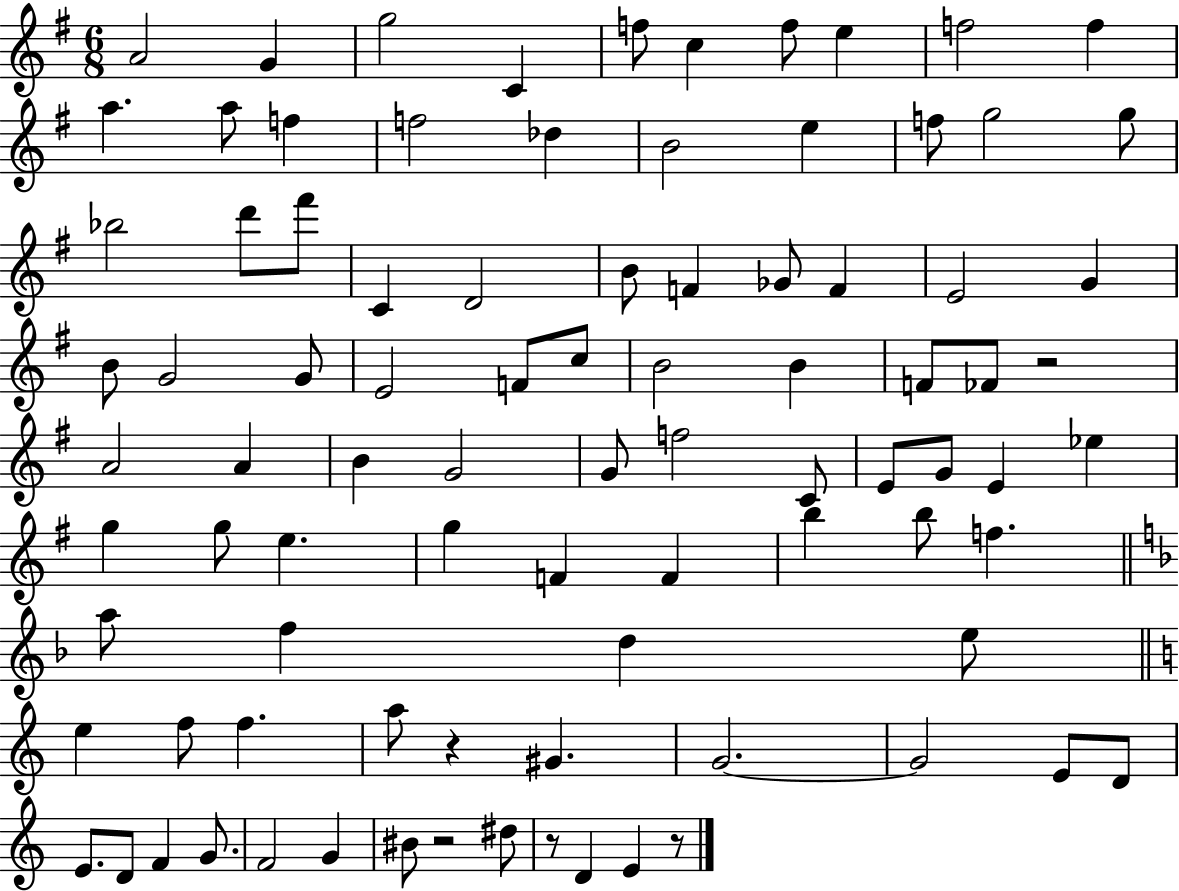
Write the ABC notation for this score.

X:1
T:
M:6/8
L:1/8
K:G
A4 G2 | g4 C2 | =f c2 =f e2 | =f4 =f2 |
a3 a =f2 | =f4 _d2 | B4 e2 | =f g4 g |
_b4 d' f' | C2 D4 | B =F2 _G =F2 | E4 G2 |
B G4 G | E4 =F c | B4 B2 | =F _F z4 |
A4 A2 | B2 G4 | G =f4 C | E G E2 _e2 |
g2 g e3 | g2 =F2 =F2 | b2 b =f3 ||
K:Dm
a f2 d2 e ||
K:C
e2 f f3 | a z2 ^G3 | G6- | G4 E D |
E3/2 D F2 G3/2 | F4 G2 | ^B z4 ^d | z D2 E2 z |]